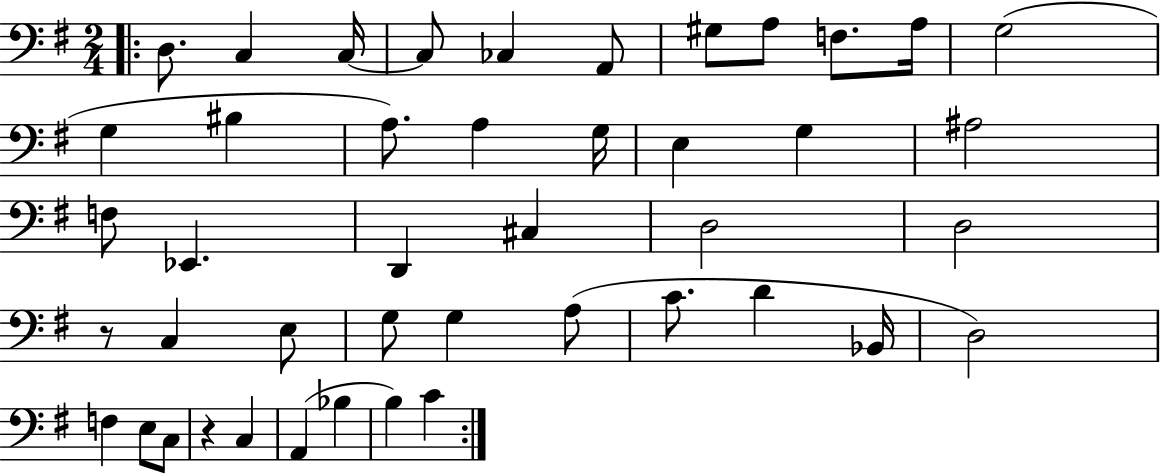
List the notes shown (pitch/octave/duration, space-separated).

D3/e. C3/q C3/s C3/e Cb3/q A2/e G#3/e A3/e F3/e. A3/s G3/h G3/q B#3/q A3/e. A3/q G3/s E3/q G3/q A#3/h F3/e Eb2/q. D2/q C#3/q D3/h D3/h R/e C3/q E3/e G3/e G3/q A3/e C4/e. D4/q Bb2/s D3/h F3/q E3/e C3/e R/q C3/q A2/q Bb3/q B3/q C4/q